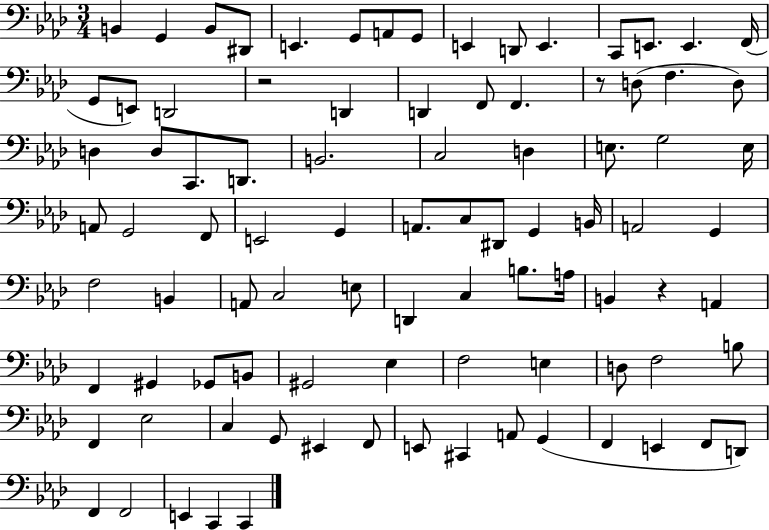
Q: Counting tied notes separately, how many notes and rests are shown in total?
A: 91